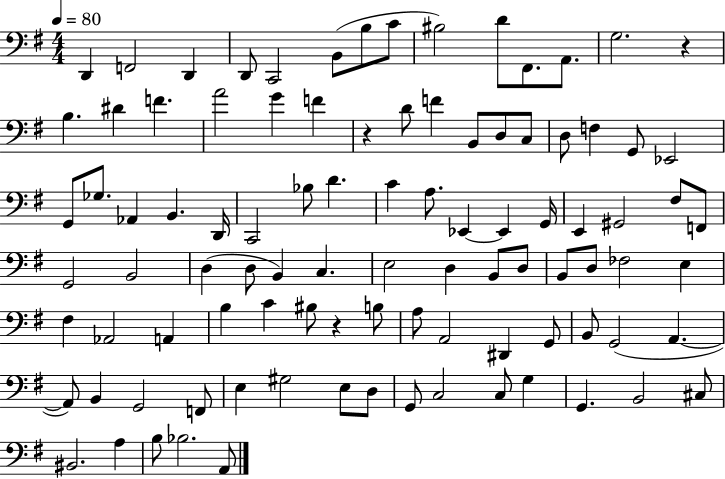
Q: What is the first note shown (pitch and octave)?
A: D2